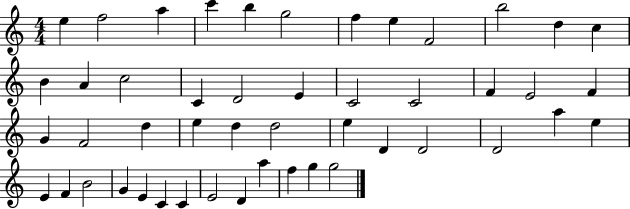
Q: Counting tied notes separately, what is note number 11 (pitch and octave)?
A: D5